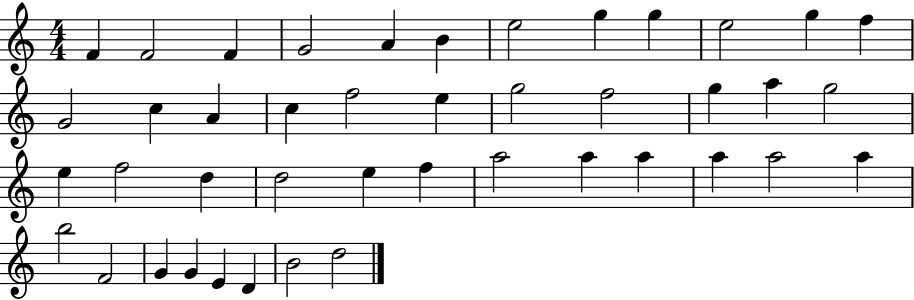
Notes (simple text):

F4/q F4/h F4/q G4/h A4/q B4/q E5/h G5/q G5/q E5/h G5/q F5/q G4/h C5/q A4/q C5/q F5/h E5/q G5/h F5/h G5/q A5/q G5/h E5/q F5/h D5/q D5/h E5/q F5/q A5/h A5/q A5/q A5/q A5/h A5/q B5/h F4/h G4/q G4/q E4/q D4/q B4/h D5/h